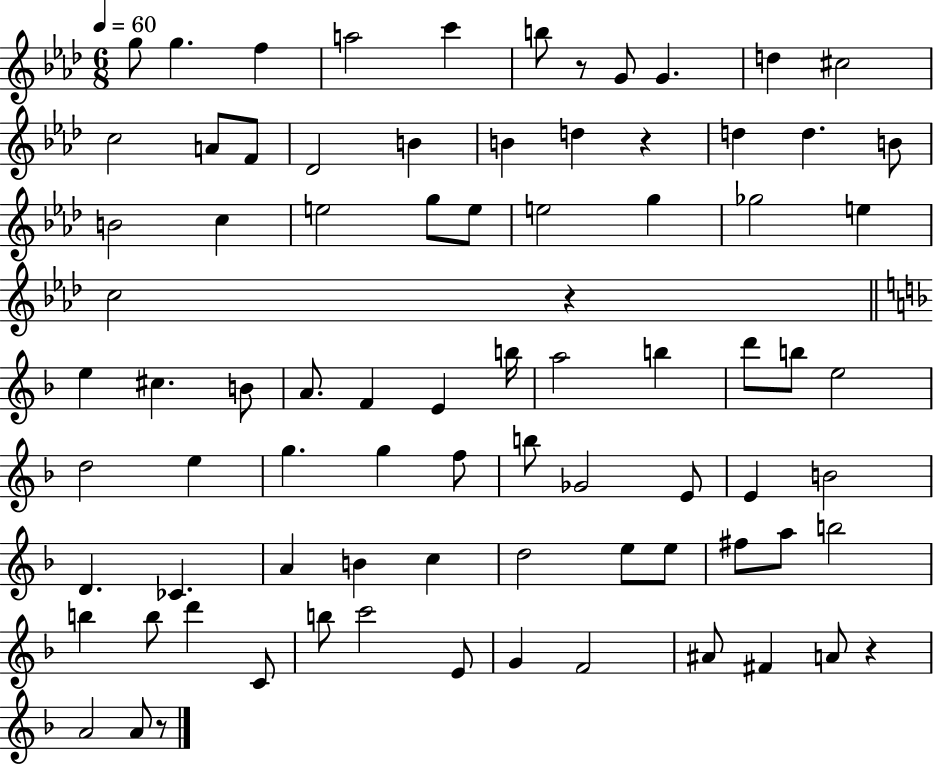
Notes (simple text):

G5/e G5/q. F5/q A5/h C6/q B5/e R/e G4/e G4/q. D5/q C#5/h C5/h A4/e F4/e Db4/h B4/q B4/q D5/q R/q D5/q D5/q. B4/e B4/h C5/q E5/h G5/e E5/e E5/h G5/q Gb5/h E5/q C5/h R/q E5/q C#5/q. B4/e A4/e. F4/q E4/q B5/s A5/h B5/q D6/e B5/e E5/h D5/h E5/q G5/q. G5/q F5/e B5/e Gb4/h E4/e E4/q B4/h D4/q. Cb4/q. A4/q B4/q C5/q D5/h E5/e E5/e F#5/e A5/e B5/h B5/q B5/e D6/q C4/e B5/e C6/h E4/e G4/q F4/h A#4/e F#4/q A4/e R/q A4/h A4/e R/e